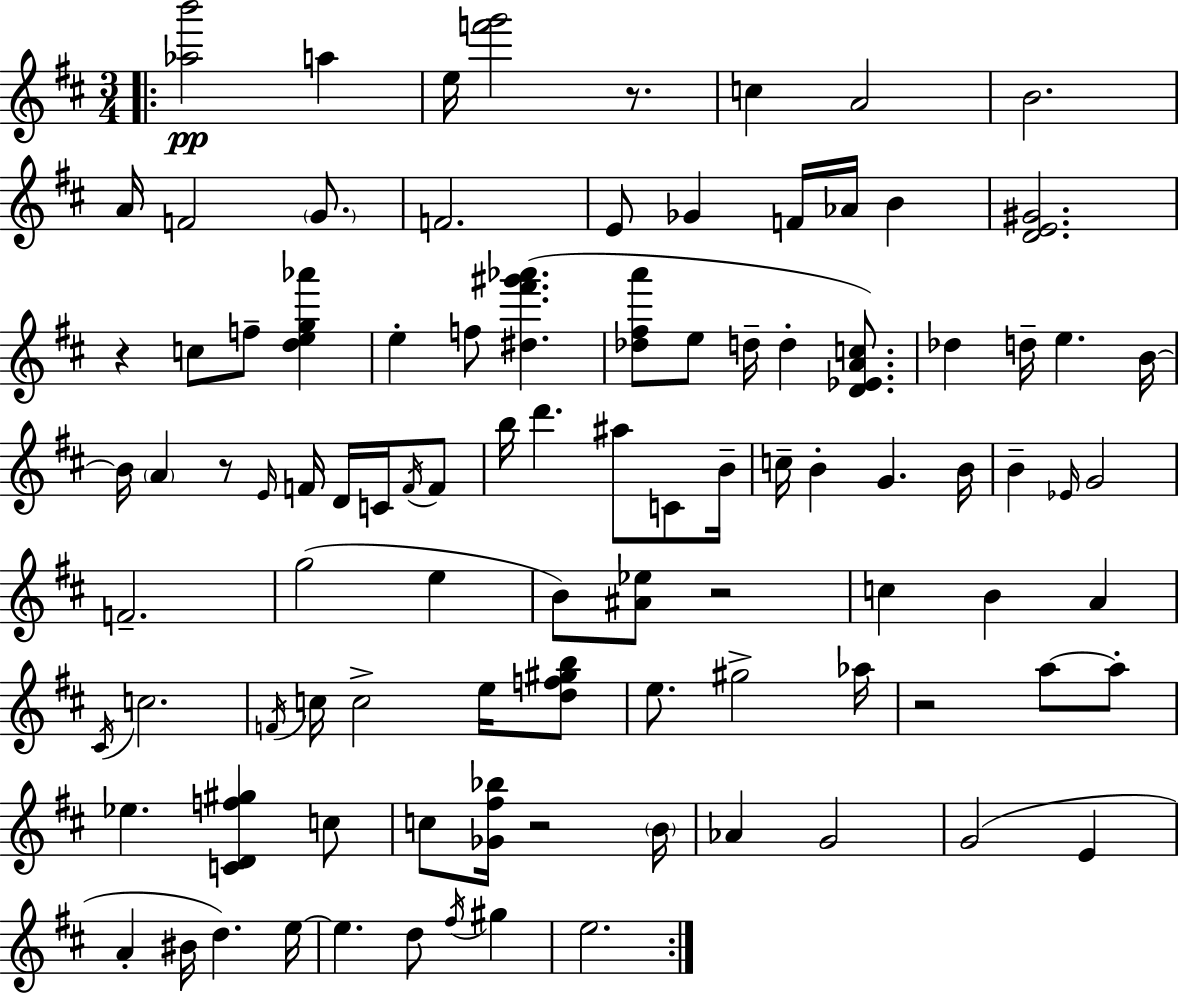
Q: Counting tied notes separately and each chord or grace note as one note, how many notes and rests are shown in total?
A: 97